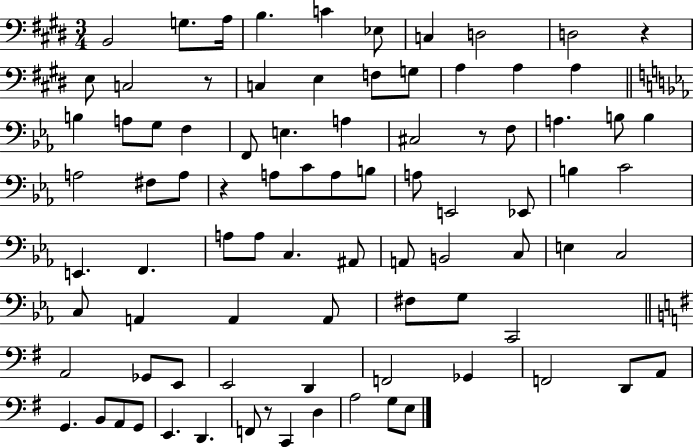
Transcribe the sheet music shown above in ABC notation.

X:1
T:
M:3/4
L:1/8
K:E clef=bass
B,,4 =G,3/2 A,/2 | B,3 =C2 _E, | =C,2 =D,4 | =D,4 z2 |
E, =C,4 z | =C,2 E,2 =F, =G, | A,2 A,2 A,2 ||
K:Eb clef=bass
=B,2 =A, G, F,2 | F,, =E,3 =A,2 | ^C,4 z F, | =A,3 =B, =B,2 |
=A,4 ^F, =A, | z2 =A, C =A, =B, | =A, =E,,4 _E,, | =B,2 C4 |
=E,,3 F,,3 | =A, =A, C,3 ^A,, | =A,, =B,,4 C, | =E,2 C,4 |
C, =A,,2 =A,,2 =A,, | ^F, G, C,,4 ||
K:Em clef=bass
A,,4 _G,, E,, | E,,4 D,,2 | =F,,4 _G,,2 | =F,,4 D,, A,, |
G,,3 B,, A,, G,, | E,,3 D,,3 | =F,, z C,,2 D,2 | A,4 G, E, |]